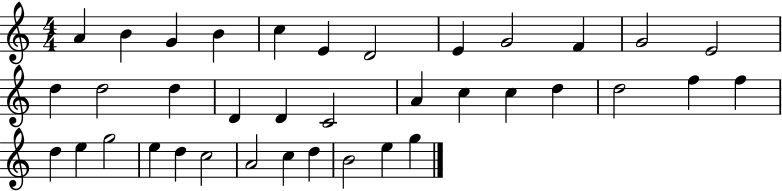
A4/q B4/q G4/q B4/q C5/q E4/q D4/h E4/q G4/h F4/q G4/h E4/h D5/q D5/h D5/q D4/q D4/q C4/h A4/q C5/q C5/q D5/q D5/h F5/q F5/q D5/q E5/q G5/h E5/q D5/q C5/h A4/h C5/q D5/q B4/h E5/q G5/q